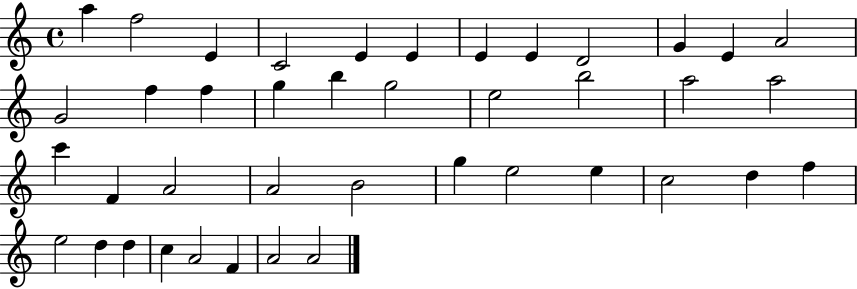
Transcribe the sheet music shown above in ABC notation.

X:1
T:
M:C
L:1/8
K:C
a2 f4 E2 | C4 E2 E2 | E2 E2 D4 | G2 E2 A4 |
G4 f2 f2 | g2 b2 g4 | e4 b4 | a4 a4 |
c'2 F2 A4 | A4 B4 | g2 e4 e2 | c4 d2 f2 |
e4 d2 d2 | c2 A4 F2 | A4 A4 |]